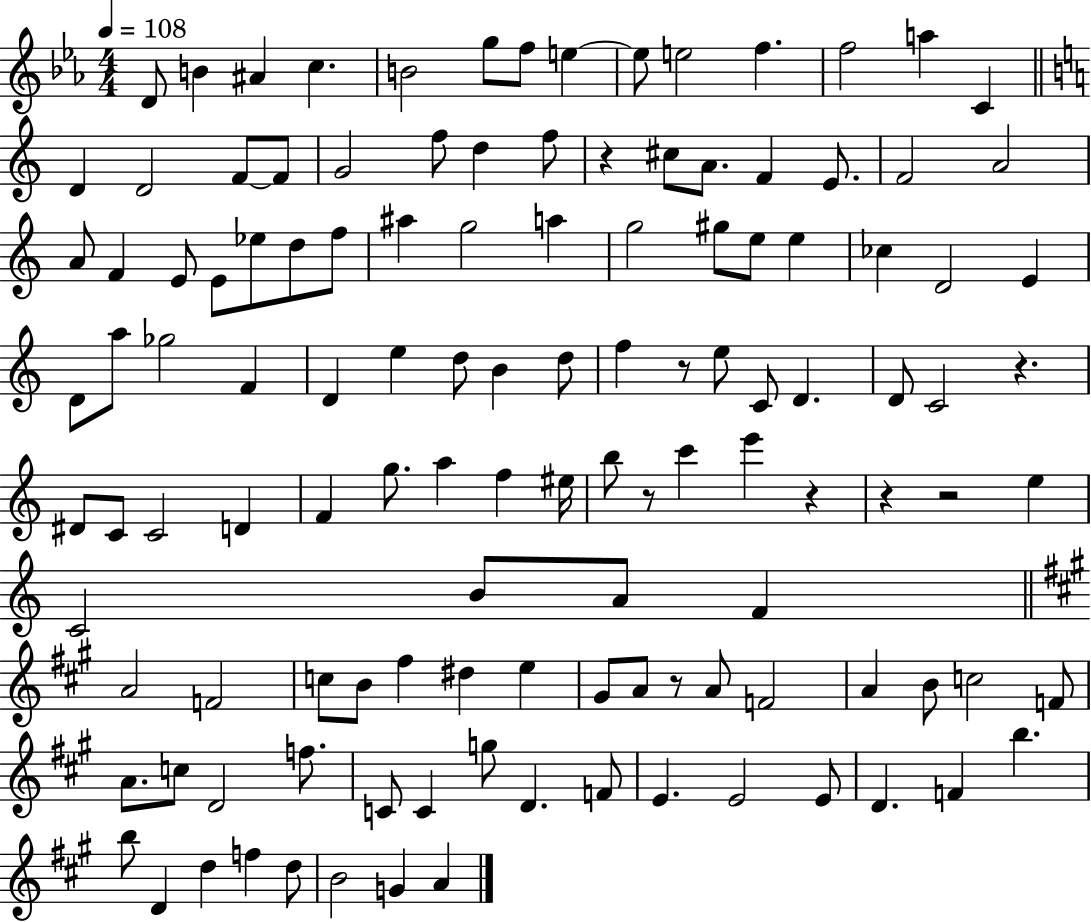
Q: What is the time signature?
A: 4/4